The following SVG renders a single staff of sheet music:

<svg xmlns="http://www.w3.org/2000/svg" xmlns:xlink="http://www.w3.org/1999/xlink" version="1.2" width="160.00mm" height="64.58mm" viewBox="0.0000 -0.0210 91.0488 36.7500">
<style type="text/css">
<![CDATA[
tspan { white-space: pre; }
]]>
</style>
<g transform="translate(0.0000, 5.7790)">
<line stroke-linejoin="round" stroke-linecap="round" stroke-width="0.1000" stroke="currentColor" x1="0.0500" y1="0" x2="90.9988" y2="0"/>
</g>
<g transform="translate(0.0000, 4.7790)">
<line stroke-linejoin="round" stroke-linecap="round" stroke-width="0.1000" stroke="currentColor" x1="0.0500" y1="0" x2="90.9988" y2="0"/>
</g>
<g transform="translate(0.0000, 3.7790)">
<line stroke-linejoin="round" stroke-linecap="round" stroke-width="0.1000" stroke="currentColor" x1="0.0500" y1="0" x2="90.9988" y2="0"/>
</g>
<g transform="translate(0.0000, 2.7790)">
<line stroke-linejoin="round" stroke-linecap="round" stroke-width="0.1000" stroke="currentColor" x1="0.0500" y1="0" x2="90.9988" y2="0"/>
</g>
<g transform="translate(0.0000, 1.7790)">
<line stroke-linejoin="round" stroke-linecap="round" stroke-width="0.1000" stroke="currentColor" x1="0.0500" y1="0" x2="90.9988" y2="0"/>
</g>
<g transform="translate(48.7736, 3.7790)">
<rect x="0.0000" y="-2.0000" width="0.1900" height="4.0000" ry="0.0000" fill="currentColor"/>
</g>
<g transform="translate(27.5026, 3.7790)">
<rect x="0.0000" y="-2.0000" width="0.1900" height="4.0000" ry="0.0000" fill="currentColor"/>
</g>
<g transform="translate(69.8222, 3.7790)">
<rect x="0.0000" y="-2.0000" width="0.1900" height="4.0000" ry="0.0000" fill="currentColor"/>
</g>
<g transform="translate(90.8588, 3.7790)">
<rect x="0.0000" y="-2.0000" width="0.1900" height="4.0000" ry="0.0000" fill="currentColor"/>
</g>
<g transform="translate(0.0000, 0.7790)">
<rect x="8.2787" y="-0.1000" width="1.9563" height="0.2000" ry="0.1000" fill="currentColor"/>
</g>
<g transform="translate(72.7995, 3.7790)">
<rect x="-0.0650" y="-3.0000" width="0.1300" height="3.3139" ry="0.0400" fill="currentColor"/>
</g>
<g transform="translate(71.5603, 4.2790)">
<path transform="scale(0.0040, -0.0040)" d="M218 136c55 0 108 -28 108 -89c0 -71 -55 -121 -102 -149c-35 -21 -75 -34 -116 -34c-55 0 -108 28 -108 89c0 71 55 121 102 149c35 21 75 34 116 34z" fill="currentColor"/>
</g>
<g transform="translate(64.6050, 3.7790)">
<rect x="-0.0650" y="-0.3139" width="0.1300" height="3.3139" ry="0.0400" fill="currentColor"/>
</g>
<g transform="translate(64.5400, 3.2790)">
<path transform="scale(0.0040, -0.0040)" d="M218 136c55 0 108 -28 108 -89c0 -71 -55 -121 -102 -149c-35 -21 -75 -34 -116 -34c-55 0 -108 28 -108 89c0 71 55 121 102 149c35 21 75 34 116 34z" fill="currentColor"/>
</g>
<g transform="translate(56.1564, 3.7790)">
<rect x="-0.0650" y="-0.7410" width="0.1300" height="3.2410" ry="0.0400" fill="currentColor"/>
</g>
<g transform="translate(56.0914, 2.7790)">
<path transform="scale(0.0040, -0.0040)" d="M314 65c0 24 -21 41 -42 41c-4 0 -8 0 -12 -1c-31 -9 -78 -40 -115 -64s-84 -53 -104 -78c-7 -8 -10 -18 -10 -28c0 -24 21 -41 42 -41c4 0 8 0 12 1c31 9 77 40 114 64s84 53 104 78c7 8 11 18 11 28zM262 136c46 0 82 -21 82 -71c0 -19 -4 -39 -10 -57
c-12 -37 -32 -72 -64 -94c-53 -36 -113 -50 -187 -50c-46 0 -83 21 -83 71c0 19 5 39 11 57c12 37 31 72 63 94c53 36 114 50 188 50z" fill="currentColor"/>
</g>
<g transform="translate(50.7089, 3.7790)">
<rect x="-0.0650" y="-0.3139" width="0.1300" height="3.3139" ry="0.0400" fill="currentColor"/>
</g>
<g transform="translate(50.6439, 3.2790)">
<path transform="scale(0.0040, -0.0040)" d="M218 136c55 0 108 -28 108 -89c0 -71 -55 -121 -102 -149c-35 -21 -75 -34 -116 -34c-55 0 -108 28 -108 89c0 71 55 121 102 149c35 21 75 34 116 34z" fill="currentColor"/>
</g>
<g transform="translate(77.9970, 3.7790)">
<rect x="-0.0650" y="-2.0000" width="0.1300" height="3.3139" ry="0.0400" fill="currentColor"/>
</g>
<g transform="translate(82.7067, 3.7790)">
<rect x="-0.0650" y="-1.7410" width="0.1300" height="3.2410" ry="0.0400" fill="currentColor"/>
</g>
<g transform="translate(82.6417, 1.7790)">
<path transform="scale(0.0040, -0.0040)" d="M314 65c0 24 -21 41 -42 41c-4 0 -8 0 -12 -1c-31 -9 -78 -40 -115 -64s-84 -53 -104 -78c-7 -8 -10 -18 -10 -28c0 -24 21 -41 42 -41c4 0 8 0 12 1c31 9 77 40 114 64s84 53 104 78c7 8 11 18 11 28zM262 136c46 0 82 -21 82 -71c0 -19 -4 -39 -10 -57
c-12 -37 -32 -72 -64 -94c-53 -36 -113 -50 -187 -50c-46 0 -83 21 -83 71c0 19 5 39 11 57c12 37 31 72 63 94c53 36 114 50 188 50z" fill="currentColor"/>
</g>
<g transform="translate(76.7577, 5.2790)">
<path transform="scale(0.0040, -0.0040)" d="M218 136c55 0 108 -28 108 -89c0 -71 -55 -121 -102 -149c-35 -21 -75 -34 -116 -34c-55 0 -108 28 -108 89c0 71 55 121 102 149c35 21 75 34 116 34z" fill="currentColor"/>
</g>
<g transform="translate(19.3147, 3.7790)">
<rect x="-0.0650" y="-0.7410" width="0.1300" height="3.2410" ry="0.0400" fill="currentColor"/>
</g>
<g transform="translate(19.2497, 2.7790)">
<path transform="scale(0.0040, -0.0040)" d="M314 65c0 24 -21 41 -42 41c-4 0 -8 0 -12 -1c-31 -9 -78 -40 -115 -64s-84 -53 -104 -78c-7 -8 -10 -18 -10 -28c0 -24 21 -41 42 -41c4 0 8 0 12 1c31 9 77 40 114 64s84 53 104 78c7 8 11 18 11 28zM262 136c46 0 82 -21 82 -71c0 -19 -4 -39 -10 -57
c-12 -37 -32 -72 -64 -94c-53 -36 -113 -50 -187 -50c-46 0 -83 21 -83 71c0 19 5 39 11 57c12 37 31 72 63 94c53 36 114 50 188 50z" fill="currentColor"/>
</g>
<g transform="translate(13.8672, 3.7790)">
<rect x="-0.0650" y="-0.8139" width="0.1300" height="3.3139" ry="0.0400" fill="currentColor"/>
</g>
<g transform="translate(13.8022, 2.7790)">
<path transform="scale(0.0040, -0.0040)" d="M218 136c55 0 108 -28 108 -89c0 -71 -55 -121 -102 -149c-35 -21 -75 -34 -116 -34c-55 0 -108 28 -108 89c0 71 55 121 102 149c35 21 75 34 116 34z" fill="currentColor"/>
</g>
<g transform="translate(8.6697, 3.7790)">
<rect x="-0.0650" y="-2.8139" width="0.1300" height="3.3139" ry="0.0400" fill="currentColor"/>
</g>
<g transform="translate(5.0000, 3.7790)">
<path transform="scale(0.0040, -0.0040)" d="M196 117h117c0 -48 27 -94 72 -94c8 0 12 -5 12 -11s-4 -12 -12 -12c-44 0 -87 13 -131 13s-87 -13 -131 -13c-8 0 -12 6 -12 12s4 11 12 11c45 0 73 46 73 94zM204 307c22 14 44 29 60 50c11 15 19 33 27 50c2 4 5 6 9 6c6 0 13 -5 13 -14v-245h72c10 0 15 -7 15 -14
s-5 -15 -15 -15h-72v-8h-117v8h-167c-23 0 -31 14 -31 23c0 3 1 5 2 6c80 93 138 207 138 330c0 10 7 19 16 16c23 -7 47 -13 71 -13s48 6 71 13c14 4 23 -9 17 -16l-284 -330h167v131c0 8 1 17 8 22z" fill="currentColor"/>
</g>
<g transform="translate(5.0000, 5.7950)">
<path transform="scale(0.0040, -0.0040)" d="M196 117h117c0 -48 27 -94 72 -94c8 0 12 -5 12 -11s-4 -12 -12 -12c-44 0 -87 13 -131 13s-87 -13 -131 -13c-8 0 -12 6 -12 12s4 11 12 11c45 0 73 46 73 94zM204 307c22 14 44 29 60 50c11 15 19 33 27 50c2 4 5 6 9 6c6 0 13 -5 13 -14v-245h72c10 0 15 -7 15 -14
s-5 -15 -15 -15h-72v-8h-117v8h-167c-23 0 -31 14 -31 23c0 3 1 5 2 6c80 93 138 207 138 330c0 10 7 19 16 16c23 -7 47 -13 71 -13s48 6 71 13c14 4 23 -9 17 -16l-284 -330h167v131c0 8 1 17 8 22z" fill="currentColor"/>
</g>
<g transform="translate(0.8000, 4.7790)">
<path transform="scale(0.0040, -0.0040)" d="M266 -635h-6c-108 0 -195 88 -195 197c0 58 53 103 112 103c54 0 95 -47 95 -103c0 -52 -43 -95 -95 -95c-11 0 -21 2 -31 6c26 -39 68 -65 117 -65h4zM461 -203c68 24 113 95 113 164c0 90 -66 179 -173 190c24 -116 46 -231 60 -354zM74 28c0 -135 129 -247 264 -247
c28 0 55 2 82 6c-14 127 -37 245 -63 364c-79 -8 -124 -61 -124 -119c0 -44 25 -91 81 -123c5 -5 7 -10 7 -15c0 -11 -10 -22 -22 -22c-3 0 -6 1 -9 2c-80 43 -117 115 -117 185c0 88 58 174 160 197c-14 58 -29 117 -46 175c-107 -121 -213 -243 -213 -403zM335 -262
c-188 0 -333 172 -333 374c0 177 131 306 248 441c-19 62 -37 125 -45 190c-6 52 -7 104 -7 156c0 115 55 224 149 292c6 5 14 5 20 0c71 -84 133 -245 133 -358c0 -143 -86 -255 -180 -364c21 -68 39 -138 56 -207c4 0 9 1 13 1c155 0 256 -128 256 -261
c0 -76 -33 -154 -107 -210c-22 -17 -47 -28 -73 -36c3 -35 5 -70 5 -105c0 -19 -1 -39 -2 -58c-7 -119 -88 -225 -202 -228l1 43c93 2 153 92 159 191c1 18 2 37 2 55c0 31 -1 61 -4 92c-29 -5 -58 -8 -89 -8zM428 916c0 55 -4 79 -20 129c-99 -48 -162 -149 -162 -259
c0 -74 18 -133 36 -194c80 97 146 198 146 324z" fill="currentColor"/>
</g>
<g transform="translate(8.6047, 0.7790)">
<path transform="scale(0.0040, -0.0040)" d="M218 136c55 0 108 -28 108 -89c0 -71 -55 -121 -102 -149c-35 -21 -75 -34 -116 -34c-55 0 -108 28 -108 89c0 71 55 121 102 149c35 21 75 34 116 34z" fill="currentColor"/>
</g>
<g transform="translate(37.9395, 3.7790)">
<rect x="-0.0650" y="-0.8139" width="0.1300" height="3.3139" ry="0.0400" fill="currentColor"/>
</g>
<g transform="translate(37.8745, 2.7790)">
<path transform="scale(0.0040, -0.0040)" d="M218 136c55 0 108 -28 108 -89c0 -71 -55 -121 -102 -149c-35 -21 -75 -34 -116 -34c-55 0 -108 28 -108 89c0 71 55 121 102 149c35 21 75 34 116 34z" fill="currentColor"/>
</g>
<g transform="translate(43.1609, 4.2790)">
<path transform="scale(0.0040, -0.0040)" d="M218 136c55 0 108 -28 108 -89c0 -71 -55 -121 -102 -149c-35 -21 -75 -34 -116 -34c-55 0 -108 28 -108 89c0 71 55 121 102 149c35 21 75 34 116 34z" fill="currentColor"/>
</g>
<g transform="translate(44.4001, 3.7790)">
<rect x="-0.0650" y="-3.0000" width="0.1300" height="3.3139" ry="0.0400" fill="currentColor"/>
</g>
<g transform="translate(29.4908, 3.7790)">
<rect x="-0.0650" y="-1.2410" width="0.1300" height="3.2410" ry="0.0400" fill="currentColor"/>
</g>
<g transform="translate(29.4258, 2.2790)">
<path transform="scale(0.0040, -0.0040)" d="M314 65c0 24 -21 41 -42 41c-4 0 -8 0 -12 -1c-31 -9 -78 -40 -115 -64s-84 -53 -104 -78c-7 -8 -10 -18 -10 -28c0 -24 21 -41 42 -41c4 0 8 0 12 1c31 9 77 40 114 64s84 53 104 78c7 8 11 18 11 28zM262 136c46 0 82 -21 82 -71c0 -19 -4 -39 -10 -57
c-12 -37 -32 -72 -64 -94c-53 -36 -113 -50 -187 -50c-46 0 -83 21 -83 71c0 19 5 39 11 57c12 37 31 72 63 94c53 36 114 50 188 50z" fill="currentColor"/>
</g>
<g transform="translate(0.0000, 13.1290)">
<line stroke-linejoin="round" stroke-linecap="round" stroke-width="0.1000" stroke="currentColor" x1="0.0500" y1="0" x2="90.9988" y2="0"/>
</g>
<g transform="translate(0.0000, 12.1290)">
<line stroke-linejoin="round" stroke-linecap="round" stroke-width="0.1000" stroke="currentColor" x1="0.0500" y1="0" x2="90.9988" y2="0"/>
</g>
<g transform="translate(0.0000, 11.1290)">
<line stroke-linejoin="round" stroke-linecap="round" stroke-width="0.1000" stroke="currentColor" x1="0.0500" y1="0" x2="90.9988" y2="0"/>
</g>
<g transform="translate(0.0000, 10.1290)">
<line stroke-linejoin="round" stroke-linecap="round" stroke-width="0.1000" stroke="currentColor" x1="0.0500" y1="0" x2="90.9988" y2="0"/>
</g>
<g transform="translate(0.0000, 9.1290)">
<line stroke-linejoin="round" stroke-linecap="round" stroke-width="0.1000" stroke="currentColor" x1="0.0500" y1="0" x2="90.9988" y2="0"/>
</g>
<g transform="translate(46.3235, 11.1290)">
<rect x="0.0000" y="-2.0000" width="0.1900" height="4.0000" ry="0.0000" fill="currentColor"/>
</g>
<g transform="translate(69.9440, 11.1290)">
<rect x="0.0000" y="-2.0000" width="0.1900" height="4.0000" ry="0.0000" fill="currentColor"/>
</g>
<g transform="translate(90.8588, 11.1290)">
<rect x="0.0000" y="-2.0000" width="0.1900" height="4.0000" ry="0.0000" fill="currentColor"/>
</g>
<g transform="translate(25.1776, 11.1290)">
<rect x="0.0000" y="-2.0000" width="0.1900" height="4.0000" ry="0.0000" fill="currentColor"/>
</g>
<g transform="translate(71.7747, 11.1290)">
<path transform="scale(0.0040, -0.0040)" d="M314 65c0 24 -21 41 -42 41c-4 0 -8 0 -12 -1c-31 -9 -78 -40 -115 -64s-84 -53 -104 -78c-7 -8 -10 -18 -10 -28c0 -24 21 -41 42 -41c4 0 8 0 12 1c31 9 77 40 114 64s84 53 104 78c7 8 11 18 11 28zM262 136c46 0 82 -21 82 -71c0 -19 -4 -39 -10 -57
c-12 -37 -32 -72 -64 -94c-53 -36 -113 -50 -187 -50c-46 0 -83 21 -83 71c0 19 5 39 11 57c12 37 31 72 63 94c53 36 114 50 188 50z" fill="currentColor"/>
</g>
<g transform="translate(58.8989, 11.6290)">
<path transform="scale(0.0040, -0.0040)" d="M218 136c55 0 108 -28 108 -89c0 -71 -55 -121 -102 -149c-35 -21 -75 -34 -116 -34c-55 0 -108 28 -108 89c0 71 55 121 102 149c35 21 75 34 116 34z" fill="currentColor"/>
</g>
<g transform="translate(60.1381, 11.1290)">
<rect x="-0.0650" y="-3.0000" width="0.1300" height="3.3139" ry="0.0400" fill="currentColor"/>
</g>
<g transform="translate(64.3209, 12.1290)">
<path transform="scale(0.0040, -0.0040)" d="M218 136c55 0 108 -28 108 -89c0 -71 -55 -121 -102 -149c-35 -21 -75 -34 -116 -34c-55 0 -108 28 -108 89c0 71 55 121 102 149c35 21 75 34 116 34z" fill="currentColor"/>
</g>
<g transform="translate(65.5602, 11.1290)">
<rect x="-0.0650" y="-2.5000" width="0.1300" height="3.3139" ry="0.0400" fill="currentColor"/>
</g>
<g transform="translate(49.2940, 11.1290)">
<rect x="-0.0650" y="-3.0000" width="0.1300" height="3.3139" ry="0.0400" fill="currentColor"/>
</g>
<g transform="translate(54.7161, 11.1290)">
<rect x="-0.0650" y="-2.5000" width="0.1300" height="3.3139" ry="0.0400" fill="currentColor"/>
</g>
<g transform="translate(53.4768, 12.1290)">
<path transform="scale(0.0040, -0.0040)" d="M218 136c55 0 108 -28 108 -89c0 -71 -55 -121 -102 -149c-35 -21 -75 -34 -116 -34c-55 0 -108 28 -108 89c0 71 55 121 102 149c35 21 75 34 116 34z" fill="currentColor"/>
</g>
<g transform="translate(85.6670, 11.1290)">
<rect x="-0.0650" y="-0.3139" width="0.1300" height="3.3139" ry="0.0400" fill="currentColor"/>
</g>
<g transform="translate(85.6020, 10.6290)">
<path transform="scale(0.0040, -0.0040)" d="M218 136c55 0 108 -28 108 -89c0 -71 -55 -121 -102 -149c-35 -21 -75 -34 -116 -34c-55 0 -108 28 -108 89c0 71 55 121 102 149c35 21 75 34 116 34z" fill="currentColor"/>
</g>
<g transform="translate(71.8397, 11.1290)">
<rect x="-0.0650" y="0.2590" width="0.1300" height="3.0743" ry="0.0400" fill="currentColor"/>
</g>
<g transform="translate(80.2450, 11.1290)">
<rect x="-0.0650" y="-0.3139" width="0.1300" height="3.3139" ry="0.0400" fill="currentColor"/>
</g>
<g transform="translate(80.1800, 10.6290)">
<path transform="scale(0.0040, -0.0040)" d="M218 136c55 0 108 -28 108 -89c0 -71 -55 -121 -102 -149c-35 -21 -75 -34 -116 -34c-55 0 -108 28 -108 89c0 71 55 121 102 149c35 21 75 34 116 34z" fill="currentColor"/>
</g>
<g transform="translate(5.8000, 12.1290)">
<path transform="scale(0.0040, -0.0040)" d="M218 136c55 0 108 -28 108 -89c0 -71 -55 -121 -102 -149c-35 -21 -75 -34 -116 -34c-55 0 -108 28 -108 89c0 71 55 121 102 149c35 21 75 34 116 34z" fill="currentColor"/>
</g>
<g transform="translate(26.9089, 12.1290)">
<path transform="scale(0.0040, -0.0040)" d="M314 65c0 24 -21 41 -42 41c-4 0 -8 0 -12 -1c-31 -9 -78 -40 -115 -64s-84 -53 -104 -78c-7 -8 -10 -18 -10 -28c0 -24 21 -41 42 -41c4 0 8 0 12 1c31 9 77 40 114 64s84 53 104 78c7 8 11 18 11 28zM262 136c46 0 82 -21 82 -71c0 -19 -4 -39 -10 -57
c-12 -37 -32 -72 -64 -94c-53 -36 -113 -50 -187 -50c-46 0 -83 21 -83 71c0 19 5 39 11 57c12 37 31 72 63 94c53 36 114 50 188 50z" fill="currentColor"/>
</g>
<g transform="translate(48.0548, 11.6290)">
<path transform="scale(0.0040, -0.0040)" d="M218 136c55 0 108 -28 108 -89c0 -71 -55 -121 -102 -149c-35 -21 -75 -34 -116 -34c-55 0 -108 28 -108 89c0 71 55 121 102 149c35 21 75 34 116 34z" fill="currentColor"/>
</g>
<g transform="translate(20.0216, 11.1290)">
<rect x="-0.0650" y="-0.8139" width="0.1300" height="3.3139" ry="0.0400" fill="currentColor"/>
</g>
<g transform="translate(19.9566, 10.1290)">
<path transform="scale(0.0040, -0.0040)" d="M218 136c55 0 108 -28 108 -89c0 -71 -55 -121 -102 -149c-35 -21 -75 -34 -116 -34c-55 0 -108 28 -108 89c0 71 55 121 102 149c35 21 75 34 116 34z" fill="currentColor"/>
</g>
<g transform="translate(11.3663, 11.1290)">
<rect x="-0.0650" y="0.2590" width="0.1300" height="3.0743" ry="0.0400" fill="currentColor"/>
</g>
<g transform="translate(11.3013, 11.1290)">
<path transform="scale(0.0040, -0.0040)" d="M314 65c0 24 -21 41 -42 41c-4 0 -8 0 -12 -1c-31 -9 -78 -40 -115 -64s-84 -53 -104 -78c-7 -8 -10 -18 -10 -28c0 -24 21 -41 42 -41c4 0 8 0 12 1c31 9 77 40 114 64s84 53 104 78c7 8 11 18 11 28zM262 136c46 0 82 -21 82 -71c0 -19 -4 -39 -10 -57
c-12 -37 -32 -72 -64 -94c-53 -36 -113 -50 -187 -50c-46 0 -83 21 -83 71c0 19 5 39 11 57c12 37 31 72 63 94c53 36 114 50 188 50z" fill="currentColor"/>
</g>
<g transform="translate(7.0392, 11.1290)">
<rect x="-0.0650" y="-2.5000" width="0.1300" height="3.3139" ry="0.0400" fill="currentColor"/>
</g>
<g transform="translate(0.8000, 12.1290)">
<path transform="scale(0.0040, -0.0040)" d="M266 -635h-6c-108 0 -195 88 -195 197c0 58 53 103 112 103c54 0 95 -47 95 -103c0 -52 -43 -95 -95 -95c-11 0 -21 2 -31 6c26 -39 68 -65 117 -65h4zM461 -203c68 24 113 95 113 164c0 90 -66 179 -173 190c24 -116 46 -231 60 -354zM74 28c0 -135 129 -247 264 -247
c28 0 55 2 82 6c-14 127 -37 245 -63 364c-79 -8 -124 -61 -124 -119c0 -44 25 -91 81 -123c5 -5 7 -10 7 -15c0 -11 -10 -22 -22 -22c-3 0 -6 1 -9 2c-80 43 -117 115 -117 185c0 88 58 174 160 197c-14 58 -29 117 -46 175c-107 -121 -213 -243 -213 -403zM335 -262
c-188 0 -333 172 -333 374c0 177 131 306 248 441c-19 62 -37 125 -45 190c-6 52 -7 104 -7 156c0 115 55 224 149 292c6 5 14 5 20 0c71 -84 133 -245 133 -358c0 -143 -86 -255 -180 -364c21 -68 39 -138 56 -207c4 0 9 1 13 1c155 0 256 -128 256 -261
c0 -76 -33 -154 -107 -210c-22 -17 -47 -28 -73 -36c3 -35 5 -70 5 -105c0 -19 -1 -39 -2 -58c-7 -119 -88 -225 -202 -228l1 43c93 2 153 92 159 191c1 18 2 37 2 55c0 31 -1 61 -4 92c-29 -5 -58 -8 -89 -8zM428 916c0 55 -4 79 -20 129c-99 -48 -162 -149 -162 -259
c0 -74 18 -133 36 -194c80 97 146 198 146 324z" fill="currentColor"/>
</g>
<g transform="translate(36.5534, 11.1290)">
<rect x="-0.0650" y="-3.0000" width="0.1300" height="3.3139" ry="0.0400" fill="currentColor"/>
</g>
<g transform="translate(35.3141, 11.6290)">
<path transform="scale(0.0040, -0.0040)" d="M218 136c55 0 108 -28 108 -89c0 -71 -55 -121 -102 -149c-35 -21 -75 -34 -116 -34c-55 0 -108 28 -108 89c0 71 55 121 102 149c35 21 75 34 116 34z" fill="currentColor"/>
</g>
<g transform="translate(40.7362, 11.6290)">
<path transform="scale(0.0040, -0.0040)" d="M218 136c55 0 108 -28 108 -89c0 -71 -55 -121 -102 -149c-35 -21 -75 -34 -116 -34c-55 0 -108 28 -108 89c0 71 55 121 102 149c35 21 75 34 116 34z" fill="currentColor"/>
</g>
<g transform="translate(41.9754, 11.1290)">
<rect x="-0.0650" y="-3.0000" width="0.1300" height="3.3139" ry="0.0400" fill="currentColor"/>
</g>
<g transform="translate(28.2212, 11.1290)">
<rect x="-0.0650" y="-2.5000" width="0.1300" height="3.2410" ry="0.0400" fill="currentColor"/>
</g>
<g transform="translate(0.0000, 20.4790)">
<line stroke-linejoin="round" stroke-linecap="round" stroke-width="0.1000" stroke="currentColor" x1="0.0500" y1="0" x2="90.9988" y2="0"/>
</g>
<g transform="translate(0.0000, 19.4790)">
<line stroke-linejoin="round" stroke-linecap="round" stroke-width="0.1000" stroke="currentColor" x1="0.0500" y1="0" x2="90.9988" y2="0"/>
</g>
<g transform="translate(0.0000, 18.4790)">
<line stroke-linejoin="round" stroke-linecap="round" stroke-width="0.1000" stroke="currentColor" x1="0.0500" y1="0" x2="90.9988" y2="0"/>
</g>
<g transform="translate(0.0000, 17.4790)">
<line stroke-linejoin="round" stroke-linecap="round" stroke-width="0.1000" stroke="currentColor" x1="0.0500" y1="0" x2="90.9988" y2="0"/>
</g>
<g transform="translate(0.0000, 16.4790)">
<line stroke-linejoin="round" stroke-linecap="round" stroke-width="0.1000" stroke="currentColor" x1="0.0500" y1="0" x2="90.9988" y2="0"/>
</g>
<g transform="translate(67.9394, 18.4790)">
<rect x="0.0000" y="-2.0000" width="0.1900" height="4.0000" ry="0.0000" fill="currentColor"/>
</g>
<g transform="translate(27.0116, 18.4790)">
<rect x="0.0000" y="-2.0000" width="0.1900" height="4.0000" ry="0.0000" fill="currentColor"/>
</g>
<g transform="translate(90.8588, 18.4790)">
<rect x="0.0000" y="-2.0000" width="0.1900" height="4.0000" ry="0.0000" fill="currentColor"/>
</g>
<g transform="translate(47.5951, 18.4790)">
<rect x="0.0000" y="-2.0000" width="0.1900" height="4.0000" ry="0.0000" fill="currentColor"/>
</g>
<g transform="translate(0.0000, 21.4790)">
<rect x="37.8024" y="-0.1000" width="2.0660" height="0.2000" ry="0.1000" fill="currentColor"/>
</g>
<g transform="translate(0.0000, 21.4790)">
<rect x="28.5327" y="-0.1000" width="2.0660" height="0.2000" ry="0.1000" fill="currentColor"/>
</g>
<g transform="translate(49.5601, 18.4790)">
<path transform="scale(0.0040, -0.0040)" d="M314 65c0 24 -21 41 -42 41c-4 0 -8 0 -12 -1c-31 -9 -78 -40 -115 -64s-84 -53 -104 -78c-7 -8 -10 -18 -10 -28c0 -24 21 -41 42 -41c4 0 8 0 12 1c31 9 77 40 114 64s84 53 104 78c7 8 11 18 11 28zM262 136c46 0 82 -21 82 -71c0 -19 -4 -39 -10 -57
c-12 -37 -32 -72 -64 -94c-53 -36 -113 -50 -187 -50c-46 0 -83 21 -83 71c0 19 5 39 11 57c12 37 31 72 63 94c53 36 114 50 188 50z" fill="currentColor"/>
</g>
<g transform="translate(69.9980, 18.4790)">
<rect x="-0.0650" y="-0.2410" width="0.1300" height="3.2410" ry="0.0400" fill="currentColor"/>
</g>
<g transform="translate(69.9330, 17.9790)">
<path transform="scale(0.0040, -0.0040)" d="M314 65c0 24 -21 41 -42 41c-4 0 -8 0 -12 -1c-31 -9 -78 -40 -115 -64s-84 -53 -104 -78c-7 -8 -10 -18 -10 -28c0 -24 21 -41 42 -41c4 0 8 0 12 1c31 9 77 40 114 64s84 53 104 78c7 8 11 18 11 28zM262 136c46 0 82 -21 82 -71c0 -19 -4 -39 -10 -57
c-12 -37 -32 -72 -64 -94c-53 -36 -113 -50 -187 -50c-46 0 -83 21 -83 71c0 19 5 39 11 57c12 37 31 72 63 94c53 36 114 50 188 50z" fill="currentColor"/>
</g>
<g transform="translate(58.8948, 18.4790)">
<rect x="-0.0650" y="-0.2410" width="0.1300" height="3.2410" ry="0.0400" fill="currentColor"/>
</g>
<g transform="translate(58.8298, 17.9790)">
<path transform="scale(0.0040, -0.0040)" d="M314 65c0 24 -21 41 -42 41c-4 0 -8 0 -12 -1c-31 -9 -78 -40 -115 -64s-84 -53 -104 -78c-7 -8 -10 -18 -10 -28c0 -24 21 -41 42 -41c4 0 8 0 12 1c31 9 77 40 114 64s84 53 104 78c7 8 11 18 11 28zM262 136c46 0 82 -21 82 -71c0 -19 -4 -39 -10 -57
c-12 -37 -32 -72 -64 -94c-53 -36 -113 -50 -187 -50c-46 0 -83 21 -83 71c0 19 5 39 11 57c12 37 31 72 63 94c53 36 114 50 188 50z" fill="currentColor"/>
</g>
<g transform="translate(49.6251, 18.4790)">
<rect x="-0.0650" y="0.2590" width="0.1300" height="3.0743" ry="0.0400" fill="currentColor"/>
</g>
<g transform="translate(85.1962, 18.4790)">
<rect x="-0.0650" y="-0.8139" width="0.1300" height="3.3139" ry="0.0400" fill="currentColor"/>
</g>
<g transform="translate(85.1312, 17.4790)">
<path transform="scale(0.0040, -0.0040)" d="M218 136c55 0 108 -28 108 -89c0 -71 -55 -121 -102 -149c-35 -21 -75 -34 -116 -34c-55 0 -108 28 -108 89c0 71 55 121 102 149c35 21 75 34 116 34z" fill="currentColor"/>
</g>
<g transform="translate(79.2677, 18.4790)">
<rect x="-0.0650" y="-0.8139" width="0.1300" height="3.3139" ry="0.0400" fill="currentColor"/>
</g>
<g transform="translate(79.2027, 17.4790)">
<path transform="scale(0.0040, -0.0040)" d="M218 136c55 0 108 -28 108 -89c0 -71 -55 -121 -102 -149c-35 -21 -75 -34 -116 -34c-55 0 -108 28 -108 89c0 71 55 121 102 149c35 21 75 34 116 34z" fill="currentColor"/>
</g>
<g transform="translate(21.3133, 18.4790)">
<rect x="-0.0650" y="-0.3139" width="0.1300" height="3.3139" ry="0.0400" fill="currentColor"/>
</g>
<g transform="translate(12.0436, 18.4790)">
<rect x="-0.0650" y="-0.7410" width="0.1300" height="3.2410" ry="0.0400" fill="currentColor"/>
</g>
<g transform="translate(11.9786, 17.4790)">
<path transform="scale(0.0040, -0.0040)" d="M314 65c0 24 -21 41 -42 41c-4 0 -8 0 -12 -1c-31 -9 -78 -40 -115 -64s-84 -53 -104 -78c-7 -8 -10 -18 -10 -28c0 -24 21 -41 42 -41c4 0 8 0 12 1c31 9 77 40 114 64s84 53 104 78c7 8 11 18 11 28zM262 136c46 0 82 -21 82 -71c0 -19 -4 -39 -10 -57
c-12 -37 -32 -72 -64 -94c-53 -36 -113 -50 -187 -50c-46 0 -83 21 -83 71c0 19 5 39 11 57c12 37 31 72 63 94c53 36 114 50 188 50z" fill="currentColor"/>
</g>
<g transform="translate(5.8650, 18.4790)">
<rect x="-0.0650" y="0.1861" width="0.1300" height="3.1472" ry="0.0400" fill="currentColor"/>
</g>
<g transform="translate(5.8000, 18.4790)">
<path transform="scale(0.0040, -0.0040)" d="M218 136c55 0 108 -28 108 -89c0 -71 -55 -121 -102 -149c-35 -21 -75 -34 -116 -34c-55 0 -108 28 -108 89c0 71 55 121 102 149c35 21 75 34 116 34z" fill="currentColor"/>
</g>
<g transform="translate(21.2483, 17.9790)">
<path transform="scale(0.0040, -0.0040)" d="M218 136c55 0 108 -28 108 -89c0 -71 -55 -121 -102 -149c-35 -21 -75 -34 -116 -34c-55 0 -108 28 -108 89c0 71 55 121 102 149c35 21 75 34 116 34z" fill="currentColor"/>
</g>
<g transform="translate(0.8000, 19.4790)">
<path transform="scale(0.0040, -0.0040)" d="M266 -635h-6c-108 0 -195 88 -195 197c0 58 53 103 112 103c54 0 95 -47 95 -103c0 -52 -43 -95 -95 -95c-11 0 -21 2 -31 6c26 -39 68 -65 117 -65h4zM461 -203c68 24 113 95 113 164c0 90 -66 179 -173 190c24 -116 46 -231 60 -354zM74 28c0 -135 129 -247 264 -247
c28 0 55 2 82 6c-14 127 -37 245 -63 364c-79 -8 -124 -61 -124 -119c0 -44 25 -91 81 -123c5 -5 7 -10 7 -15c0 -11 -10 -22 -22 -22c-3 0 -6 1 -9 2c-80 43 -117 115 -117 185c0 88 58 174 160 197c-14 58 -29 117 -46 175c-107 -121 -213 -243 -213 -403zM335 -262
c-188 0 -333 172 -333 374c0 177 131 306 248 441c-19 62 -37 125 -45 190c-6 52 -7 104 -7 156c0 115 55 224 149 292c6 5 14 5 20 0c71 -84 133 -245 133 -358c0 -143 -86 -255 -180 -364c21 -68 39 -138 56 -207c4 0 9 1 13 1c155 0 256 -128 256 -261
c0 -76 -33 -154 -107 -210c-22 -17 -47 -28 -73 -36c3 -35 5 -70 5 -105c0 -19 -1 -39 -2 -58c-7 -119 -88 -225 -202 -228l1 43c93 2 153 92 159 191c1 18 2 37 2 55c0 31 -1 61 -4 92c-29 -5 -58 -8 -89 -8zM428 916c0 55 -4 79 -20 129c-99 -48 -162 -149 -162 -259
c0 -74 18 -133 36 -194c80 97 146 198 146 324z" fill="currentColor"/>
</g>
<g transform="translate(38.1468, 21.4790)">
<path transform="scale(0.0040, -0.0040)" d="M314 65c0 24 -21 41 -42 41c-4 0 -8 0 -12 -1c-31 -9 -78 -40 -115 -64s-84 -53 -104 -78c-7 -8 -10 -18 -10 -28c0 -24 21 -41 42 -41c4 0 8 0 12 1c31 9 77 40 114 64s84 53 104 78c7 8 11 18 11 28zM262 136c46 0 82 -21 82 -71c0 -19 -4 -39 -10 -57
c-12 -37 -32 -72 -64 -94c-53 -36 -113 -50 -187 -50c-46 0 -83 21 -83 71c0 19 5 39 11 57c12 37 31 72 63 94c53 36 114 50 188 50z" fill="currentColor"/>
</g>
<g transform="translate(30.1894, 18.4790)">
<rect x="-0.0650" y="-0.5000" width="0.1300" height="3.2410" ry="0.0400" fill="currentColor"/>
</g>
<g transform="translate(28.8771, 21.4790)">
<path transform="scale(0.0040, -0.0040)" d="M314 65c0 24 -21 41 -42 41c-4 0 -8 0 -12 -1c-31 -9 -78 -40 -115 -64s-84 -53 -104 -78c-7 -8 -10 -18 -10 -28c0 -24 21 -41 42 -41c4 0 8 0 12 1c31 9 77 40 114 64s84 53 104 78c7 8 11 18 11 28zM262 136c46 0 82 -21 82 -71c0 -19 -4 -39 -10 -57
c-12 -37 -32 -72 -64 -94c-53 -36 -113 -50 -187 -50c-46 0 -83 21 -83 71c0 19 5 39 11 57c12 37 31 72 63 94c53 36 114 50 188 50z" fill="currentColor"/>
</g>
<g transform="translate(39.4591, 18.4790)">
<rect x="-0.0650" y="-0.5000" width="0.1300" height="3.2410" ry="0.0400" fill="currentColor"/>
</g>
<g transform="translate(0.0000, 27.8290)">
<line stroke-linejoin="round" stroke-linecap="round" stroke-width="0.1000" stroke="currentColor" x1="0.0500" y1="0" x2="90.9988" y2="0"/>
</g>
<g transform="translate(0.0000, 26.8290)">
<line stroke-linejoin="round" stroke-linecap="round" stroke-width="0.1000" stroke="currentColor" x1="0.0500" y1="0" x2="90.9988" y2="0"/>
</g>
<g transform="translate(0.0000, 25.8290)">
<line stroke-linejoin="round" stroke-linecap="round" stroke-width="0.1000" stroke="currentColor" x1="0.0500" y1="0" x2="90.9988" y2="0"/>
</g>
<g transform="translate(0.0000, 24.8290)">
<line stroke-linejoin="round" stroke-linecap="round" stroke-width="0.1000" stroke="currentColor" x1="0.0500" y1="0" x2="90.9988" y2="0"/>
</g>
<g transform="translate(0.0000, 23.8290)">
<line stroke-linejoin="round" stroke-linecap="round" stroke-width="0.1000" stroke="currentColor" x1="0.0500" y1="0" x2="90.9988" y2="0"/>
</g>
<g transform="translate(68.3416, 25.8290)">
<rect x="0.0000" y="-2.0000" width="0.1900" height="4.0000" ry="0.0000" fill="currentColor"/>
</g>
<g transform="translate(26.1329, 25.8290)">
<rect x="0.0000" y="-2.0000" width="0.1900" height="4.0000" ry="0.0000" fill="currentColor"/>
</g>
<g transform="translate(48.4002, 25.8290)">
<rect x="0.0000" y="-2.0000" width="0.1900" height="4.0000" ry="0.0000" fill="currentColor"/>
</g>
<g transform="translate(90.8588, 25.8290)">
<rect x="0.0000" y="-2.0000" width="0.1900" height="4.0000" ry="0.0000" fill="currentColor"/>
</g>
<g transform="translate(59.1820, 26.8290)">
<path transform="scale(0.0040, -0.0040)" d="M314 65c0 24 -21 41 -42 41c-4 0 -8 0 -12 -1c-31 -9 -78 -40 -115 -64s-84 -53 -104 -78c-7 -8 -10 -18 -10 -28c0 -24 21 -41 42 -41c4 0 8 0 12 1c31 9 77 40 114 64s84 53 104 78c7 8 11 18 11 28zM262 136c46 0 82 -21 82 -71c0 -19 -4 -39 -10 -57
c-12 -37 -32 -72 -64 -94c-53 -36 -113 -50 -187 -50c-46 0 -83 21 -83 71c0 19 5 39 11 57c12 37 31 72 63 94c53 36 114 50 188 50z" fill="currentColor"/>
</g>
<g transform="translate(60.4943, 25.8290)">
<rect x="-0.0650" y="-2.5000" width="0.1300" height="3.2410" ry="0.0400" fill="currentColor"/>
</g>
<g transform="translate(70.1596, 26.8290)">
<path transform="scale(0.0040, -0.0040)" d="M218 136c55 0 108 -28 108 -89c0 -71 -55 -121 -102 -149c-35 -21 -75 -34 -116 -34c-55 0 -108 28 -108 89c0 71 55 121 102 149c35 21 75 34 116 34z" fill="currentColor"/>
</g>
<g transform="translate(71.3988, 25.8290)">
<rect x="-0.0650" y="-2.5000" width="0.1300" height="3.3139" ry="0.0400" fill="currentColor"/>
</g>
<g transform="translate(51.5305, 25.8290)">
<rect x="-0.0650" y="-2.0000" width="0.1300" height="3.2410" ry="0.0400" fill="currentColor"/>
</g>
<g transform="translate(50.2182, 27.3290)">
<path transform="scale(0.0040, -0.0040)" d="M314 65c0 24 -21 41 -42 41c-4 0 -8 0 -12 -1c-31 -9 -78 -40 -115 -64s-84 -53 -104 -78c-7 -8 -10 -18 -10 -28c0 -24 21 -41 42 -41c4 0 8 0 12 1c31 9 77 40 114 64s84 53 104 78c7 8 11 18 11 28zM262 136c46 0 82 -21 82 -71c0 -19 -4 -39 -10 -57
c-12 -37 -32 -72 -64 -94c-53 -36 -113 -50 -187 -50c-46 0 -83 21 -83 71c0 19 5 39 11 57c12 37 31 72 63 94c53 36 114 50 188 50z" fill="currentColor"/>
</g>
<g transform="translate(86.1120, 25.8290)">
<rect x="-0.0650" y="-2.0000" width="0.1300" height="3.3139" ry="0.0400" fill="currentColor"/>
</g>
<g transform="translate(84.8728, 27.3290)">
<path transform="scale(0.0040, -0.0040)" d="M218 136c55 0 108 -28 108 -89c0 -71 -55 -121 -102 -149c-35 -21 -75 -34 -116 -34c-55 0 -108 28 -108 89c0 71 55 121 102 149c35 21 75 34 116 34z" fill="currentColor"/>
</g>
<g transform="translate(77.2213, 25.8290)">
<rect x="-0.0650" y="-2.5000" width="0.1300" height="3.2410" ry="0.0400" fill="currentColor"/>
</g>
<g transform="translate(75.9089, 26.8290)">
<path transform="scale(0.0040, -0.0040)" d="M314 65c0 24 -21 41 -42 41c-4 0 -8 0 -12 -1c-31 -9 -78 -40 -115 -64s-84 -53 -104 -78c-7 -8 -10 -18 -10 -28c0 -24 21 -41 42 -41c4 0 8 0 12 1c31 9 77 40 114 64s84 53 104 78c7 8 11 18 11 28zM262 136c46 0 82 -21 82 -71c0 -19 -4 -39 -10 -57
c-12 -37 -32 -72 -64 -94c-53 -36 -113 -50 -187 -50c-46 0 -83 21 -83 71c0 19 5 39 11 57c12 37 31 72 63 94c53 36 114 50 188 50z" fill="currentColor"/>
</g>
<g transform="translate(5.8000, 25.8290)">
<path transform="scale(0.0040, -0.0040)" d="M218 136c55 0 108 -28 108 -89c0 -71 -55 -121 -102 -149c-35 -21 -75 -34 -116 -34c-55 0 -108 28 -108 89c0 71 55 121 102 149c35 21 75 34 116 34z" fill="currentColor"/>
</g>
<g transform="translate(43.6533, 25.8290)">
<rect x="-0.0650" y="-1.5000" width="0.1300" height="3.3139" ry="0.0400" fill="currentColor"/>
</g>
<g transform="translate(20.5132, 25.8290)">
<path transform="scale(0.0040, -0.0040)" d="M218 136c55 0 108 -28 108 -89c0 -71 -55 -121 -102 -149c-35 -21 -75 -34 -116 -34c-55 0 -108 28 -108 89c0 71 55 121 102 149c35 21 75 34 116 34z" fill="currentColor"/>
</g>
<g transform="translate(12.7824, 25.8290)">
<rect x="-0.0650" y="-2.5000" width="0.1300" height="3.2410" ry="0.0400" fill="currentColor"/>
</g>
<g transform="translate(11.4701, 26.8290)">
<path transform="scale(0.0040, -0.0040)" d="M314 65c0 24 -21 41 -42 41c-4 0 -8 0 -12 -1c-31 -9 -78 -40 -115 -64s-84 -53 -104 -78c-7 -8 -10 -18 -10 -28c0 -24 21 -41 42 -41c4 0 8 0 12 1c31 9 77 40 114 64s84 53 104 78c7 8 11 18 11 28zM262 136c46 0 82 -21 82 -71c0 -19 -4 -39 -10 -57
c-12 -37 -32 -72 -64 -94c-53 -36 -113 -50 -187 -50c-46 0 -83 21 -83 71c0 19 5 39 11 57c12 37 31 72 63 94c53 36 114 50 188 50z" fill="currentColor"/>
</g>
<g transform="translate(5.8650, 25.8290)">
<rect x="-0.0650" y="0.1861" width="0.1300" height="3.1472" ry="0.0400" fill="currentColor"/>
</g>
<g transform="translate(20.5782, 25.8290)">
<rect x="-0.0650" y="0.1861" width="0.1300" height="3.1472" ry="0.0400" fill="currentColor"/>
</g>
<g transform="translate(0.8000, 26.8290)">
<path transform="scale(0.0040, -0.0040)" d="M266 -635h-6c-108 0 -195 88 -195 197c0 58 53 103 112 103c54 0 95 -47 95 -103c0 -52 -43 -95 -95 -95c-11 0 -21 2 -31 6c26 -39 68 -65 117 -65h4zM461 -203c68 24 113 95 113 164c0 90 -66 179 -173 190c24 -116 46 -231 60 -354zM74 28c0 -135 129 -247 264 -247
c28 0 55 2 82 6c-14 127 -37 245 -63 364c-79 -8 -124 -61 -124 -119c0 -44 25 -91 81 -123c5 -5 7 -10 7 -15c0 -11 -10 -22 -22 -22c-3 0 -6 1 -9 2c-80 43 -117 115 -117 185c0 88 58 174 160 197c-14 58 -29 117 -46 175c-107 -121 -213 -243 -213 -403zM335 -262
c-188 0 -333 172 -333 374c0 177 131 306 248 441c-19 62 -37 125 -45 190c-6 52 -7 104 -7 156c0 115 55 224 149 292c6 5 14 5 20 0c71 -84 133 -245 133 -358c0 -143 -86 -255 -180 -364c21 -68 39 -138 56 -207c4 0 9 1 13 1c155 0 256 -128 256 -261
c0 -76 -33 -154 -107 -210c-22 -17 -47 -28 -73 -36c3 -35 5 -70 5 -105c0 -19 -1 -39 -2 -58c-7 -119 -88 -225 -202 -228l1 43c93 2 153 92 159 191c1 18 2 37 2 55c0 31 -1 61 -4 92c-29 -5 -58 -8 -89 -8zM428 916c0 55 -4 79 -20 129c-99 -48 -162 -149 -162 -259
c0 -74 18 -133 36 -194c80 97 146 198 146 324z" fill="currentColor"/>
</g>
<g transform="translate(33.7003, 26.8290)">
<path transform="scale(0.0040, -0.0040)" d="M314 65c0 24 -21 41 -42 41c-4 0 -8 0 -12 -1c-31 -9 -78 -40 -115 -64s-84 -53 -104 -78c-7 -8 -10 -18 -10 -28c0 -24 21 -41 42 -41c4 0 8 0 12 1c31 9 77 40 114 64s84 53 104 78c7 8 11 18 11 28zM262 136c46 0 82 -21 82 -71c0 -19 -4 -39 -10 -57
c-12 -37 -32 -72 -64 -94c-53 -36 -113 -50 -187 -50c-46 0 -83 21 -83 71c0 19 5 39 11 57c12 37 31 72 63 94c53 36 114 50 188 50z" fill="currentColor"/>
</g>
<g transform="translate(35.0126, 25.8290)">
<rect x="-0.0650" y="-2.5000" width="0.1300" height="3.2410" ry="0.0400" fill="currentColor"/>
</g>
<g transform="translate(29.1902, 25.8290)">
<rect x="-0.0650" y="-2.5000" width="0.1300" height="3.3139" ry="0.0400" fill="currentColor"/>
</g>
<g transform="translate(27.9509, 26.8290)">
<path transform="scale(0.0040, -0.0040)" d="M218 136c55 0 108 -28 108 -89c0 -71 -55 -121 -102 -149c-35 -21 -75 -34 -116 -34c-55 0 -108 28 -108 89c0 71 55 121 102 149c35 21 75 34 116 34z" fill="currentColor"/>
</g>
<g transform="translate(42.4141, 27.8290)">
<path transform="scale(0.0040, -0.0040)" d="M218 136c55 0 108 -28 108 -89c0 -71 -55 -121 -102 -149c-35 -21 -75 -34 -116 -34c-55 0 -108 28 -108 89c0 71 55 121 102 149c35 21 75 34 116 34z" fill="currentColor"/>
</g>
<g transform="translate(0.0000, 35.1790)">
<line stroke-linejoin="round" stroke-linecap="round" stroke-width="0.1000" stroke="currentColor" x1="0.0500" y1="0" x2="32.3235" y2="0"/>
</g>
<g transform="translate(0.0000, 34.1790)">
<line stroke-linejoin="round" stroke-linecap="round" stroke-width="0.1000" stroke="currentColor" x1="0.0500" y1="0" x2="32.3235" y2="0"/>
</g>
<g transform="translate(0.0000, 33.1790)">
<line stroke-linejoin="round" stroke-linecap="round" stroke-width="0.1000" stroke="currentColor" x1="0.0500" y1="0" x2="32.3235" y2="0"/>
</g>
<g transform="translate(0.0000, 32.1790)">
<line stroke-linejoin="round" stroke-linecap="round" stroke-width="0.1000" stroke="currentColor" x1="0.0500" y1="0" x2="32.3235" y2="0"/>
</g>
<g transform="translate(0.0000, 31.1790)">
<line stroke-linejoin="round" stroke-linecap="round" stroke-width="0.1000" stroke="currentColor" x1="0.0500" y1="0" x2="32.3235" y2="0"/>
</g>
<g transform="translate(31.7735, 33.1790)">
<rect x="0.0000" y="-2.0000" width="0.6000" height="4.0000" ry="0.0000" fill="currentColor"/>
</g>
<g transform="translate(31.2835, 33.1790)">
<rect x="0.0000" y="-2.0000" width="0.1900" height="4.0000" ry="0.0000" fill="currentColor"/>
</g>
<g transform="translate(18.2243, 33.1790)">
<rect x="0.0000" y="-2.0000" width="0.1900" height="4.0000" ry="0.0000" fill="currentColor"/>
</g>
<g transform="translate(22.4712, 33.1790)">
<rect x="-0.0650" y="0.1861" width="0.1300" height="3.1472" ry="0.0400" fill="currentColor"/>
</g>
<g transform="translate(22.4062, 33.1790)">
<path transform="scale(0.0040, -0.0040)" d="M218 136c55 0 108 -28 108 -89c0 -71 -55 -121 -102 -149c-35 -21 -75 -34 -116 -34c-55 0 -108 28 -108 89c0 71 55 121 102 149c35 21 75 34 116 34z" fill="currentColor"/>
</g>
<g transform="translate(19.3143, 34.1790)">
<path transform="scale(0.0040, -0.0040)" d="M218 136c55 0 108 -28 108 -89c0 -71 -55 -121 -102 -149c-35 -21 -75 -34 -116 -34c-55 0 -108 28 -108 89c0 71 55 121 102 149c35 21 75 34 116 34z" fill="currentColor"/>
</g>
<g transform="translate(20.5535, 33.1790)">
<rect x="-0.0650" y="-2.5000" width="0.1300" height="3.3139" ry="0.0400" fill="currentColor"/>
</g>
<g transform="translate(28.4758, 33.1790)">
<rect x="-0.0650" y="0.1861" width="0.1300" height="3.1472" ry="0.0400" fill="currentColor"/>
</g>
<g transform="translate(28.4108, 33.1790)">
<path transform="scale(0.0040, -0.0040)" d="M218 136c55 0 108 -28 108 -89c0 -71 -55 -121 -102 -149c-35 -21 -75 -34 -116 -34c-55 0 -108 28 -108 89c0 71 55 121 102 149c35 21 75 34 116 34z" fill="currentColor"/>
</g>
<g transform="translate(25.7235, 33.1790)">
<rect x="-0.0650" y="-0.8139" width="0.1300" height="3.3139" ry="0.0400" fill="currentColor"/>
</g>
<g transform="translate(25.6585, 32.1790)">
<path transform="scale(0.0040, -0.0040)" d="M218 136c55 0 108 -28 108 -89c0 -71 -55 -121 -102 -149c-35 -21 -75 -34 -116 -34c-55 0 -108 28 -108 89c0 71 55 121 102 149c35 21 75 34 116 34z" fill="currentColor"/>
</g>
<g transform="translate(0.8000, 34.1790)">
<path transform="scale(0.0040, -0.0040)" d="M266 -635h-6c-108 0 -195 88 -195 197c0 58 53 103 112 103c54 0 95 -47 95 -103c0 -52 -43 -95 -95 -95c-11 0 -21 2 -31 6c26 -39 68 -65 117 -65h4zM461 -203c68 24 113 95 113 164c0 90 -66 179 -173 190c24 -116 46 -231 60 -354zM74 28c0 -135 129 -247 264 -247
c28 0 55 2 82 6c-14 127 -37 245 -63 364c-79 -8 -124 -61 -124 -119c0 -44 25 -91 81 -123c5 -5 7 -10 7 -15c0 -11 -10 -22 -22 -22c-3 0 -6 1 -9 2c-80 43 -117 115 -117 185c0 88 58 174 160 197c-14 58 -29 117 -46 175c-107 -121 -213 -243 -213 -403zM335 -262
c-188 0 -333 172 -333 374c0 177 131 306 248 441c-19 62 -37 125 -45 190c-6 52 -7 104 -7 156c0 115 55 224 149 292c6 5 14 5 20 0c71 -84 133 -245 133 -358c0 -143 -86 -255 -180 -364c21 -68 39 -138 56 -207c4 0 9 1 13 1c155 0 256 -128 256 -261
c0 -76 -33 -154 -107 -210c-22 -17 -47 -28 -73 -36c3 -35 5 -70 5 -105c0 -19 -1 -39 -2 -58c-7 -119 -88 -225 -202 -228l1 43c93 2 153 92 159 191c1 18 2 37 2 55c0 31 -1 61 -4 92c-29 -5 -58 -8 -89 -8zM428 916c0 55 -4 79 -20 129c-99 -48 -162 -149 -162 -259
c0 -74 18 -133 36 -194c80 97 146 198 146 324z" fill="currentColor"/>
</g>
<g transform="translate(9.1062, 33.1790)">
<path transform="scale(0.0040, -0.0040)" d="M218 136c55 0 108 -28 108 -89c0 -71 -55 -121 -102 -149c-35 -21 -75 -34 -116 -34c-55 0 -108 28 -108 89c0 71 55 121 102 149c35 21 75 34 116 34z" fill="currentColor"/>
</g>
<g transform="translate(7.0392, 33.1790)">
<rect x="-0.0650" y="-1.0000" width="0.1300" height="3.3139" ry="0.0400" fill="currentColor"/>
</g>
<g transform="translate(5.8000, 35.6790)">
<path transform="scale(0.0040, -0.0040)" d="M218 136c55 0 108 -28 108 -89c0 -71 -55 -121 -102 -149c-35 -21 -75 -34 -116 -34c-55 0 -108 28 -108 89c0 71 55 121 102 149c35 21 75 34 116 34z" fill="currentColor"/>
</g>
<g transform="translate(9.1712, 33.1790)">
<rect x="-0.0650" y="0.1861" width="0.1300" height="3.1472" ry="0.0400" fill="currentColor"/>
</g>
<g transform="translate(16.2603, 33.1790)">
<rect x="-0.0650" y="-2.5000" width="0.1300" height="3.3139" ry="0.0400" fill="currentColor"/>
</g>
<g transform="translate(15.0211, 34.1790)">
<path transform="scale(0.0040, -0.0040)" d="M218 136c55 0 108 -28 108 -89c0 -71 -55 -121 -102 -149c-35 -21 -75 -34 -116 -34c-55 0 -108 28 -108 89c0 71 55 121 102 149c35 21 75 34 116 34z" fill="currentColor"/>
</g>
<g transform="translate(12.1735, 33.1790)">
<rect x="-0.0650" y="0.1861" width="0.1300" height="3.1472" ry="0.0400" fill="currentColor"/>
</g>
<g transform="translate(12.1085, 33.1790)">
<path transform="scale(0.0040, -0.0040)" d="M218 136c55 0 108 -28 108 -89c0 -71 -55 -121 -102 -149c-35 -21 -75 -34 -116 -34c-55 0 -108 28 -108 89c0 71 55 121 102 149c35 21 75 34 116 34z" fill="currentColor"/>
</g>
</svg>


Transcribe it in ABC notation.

X:1
T:
M:4/4
L:1/8
K:C
a2 d2 d4 | e4 d2 A2 | c2 d4 c2 | A2 F2 f4 |
G2 B4 d2 | G4 A2 A2 | A2 G2 A2 G2 | B4 c2 c2 |
B2 d4 c2 | C4 C4 | B4 c4 | c4 d2 d2 |
B2 G4 B2 | G2 G4 E2 | F4 G4 | G2 G4 F2 |
D2 B2 B2 G2 | G2 B2 d2 B2 |]